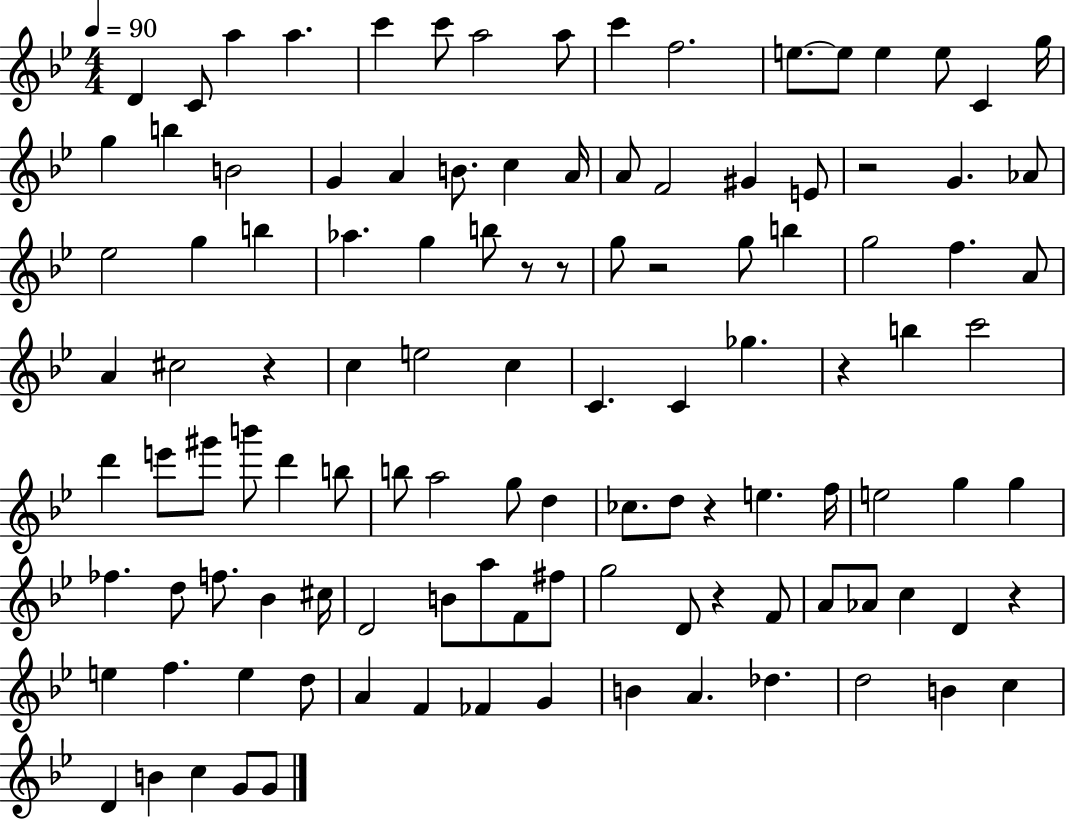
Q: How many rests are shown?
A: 9